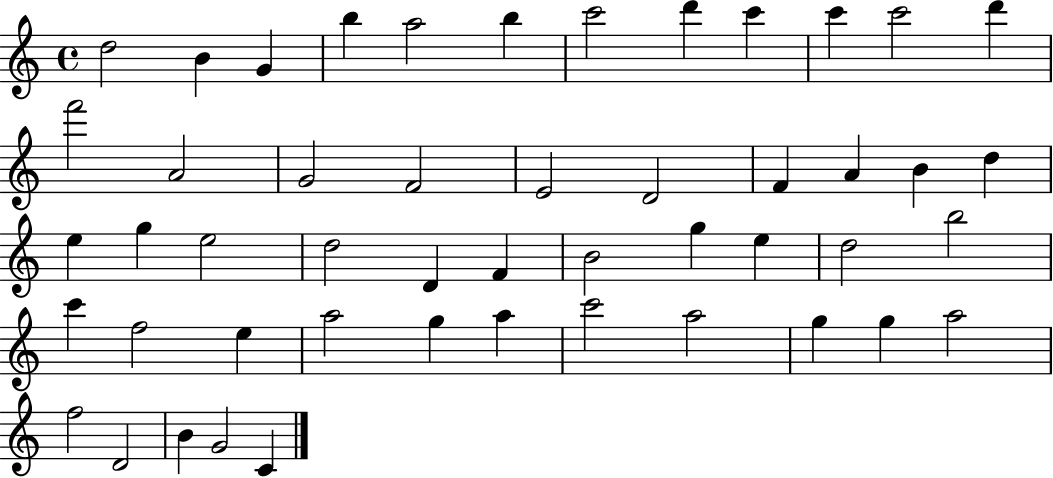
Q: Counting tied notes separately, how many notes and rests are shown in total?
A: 49